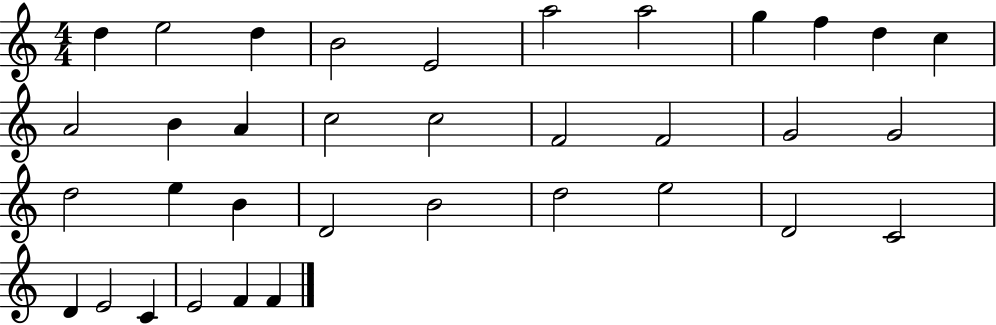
X:1
T:
M:4/4
L:1/8
K:C
d2 e4 d2 | B4 E4 | a4 a4 | g2 f2 d2 c2 |
A4 B2 A2 | c4 c4 | F4 F4 | G4 G4 |
d4 e2 B2 | D4 B4 | d4 e4 | D4 C4 |
D2 E4 C2 | E4 F2 F2 |]